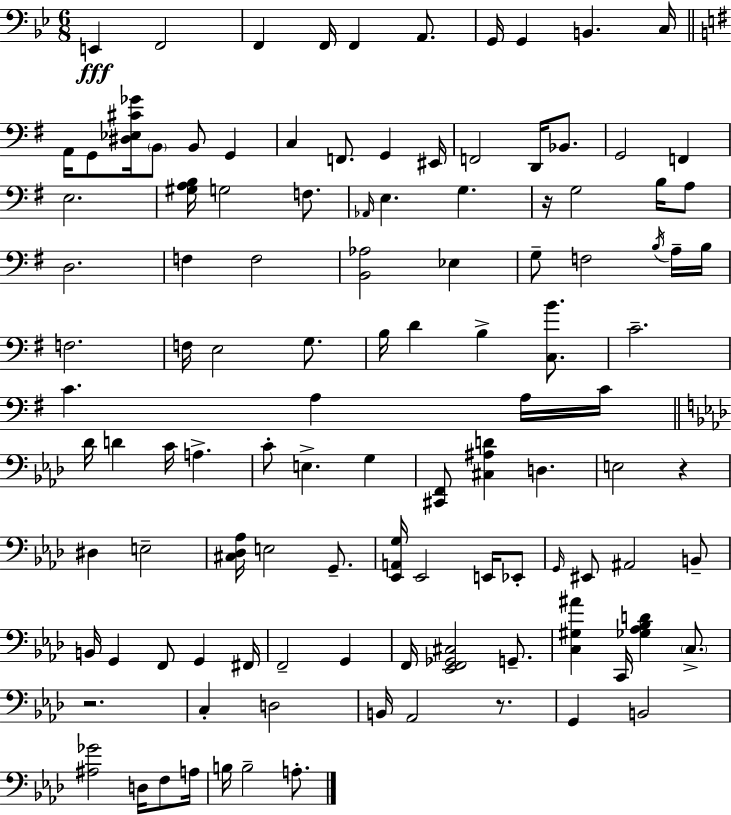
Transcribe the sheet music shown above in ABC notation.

X:1
T:
M:6/8
L:1/8
K:Bb clef=bass
!fff!=E,,2 F,,4 | F,,2 F,,/2 F,,2 A,,3/2 | G,,/2 G,,2 =B,,3 C,/2 ||
K:G clef=bass
A,,/2 G,, [^D,_E,^C_G]/2 B,, B,, =G,,2 | C,2 =F,,3/2 G,,2 ^E,,/2 | =F,,4 D,,/2 _B,,3/2 | G,,4 =F,,2 |
E,6 | [^G,A,B,]/2 =G,4 =F,3/2 | {_A,,/2} E,3 G,3 | z/2 G,4 B,/2 A, |
D,6 | =F,2 =F,4 | [B,,_A,]4 _E,2 | !tenuto!G, =F,4 {/B,/2} !tenuto!A,/2 B,/2 |
=F,6 | =F,/2 E,4 G,3/2 | B,/2 D2 !accent!B,2 [C,B]3/2 | !tenuto!C6 |
C3 A,2 A,/2 C/2 ||
K:Ab clef=bass
D/2 =D2 C/2 !accent!=A,3 | .C !accent!=E,3 G,2 | [^C,,F,,] [^C,^A,=D]2 =D,3 | =E,4 z2 |
^D,2 !tenuto!=E,4 | [^C,D,A,]/2 =E,4 !tenuto!G,,3/2 | [E,,=A,,G,]/2 E,,4 =E,,/2 ._E,, | {G,,/2} ^E,, ^A,,4 !tenuto!=B,, |
=B,,/2 G,,2 F,, G,,2 ^F,,/2 | !tenuto!F,,4 G,,2 | F,,/2 [E,,F,,_G,,^C,]4 !tenuto!=G,,3/2 | [C,^G,^A]2 C,,/2 [_G,_A,B,=D]2 !accent!C,3/2 |
z6 | .C,2 =D,4 | =B,,/2 A,,4 z3/2 | G,,2 =B,,4 |
[^A,_G]4 =D,/2 F, =A,/2 | =B,/2 !tenuto!=B,4 .=A,3/2 |]